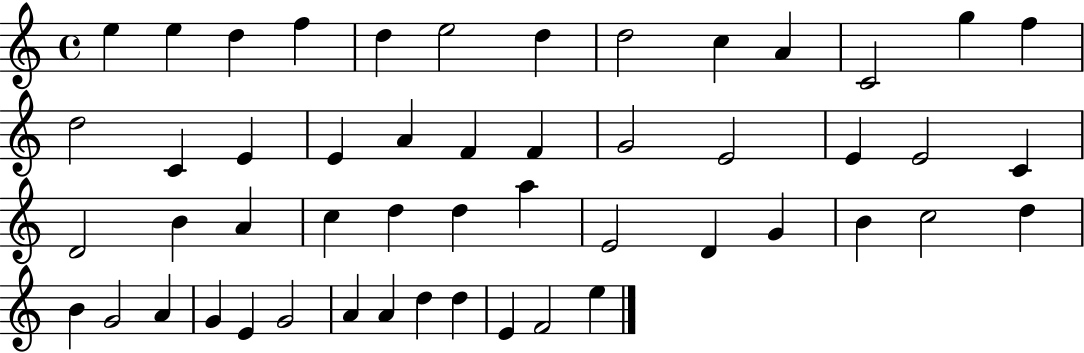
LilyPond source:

{
  \clef treble
  \time 4/4
  \defaultTimeSignature
  \key c \major
  e''4 e''4 d''4 f''4 | d''4 e''2 d''4 | d''2 c''4 a'4 | c'2 g''4 f''4 | \break d''2 c'4 e'4 | e'4 a'4 f'4 f'4 | g'2 e'2 | e'4 e'2 c'4 | \break d'2 b'4 a'4 | c''4 d''4 d''4 a''4 | e'2 d'4 g'4 | b'4 c''2 d''4 | \break b'4 g'2 a'4 | g'4 e'4 g'2 | a'4 a'4 d''4 d''4 | e'4 f'2 e''4 | \break \bar "|."
}